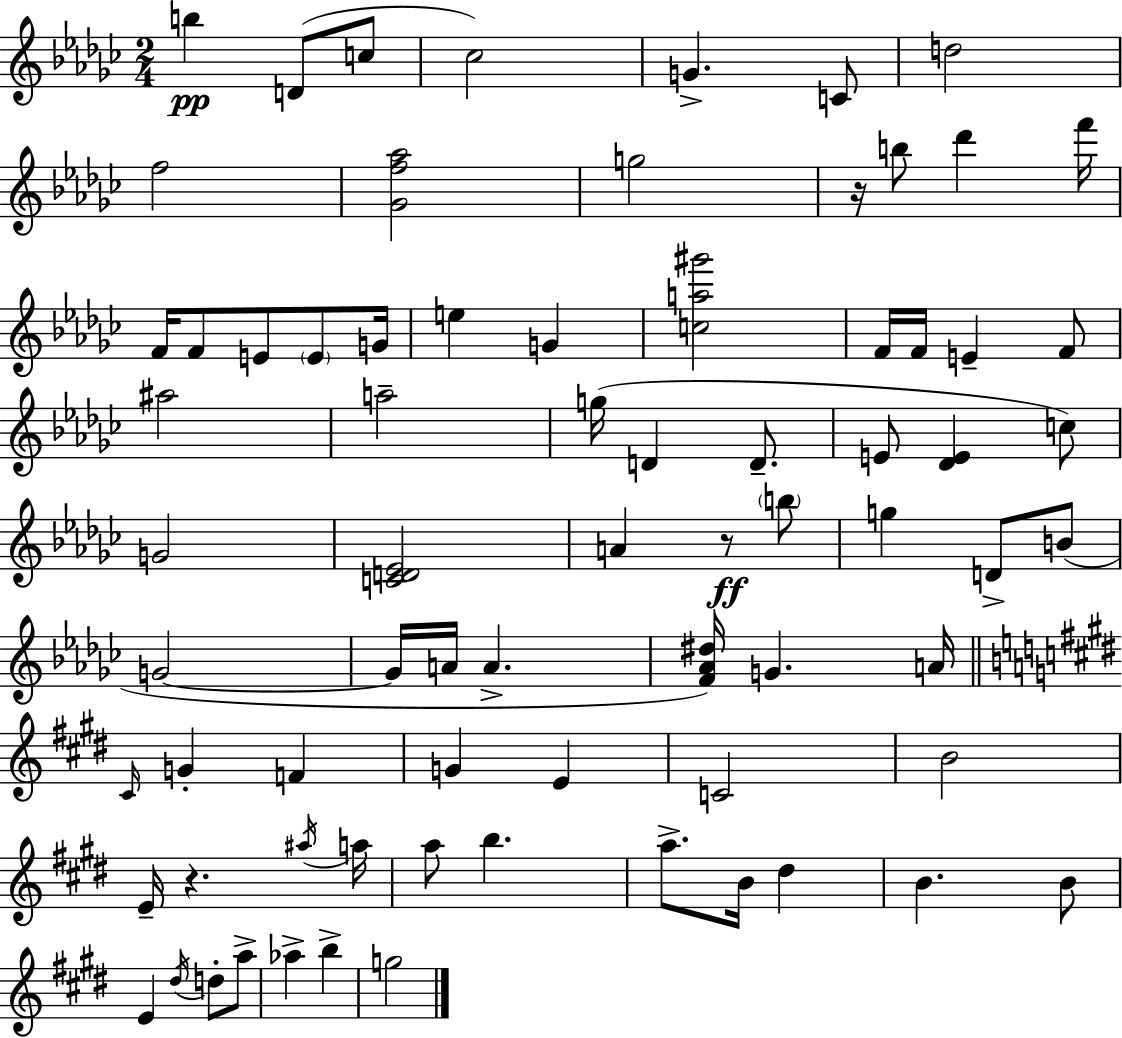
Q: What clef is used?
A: treble